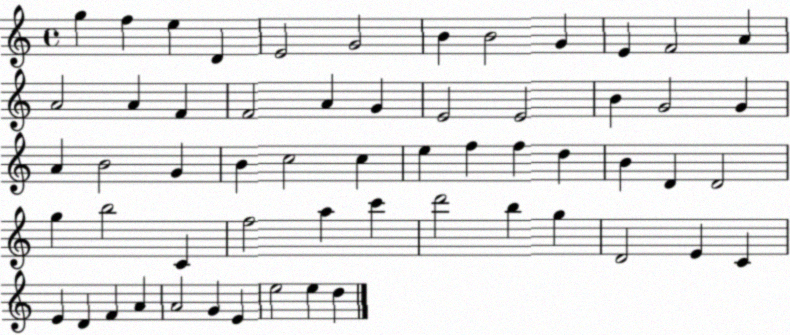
X:1
T:
M:C
L:1/8
K:C
g2 f2 e2 D2 | E4 G4 | B2 B4 G2 | E2 F4 A2 |
A4 A2 F2 | F4 A2 G2 | E4 E4 | B2 G4 G2 |
A2 B4 G2 | B2 c4 c2 | e2 f2 f2 d2 | B2 D2 D4 |
g2 b4 C2 | f4 a2 c'2 | d'4 b2 g2 | D4 E2 C2 |
E2 D2 F2 A2 | A4 G2 E2 | e4 e2 d2 |]